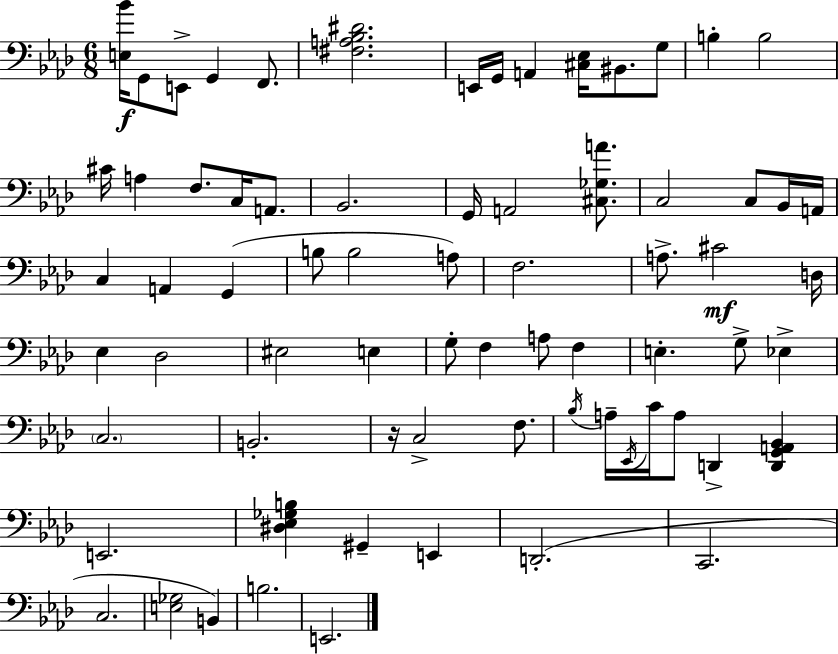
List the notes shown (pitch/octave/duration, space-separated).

[E3,Bb4]/s G2/e E2/e G2/q F2/e. [F#3,A3,Bb3,D#4]/h. E2/s G2/s A2/q [C#3,Eb3]/s B#2/e. G3/e B3/q B3/h C#4/s A3/q F3/e. C3/s A2/e. Bb2/h. G2/s A2/h [C#3,Gb3,A4]/e. C3/h C3/e Bb2/s A2/s C3/q A2/q G2/q B3/e B3/h A3/e F3/h. A3/e. C#4/h D3/s Eb3/q Db3/h E#3/h E3/q G3/e F3/q A3/e F3/q E3/q. G3/e Eb3/q C3/h. B2/h. R/s C3/h F3/e. {Bb3/s} A3/s {Eb2/s} C4/s A3/e D2/q [D2,G2,A2,Bb2]/q E2/h. [D#3,Eb3,Gb3,B3]/q G#2/q E2/q D2/h. C2/h. C3/h. [E3,Gb3]/h B2/q B3/h. E2/h.